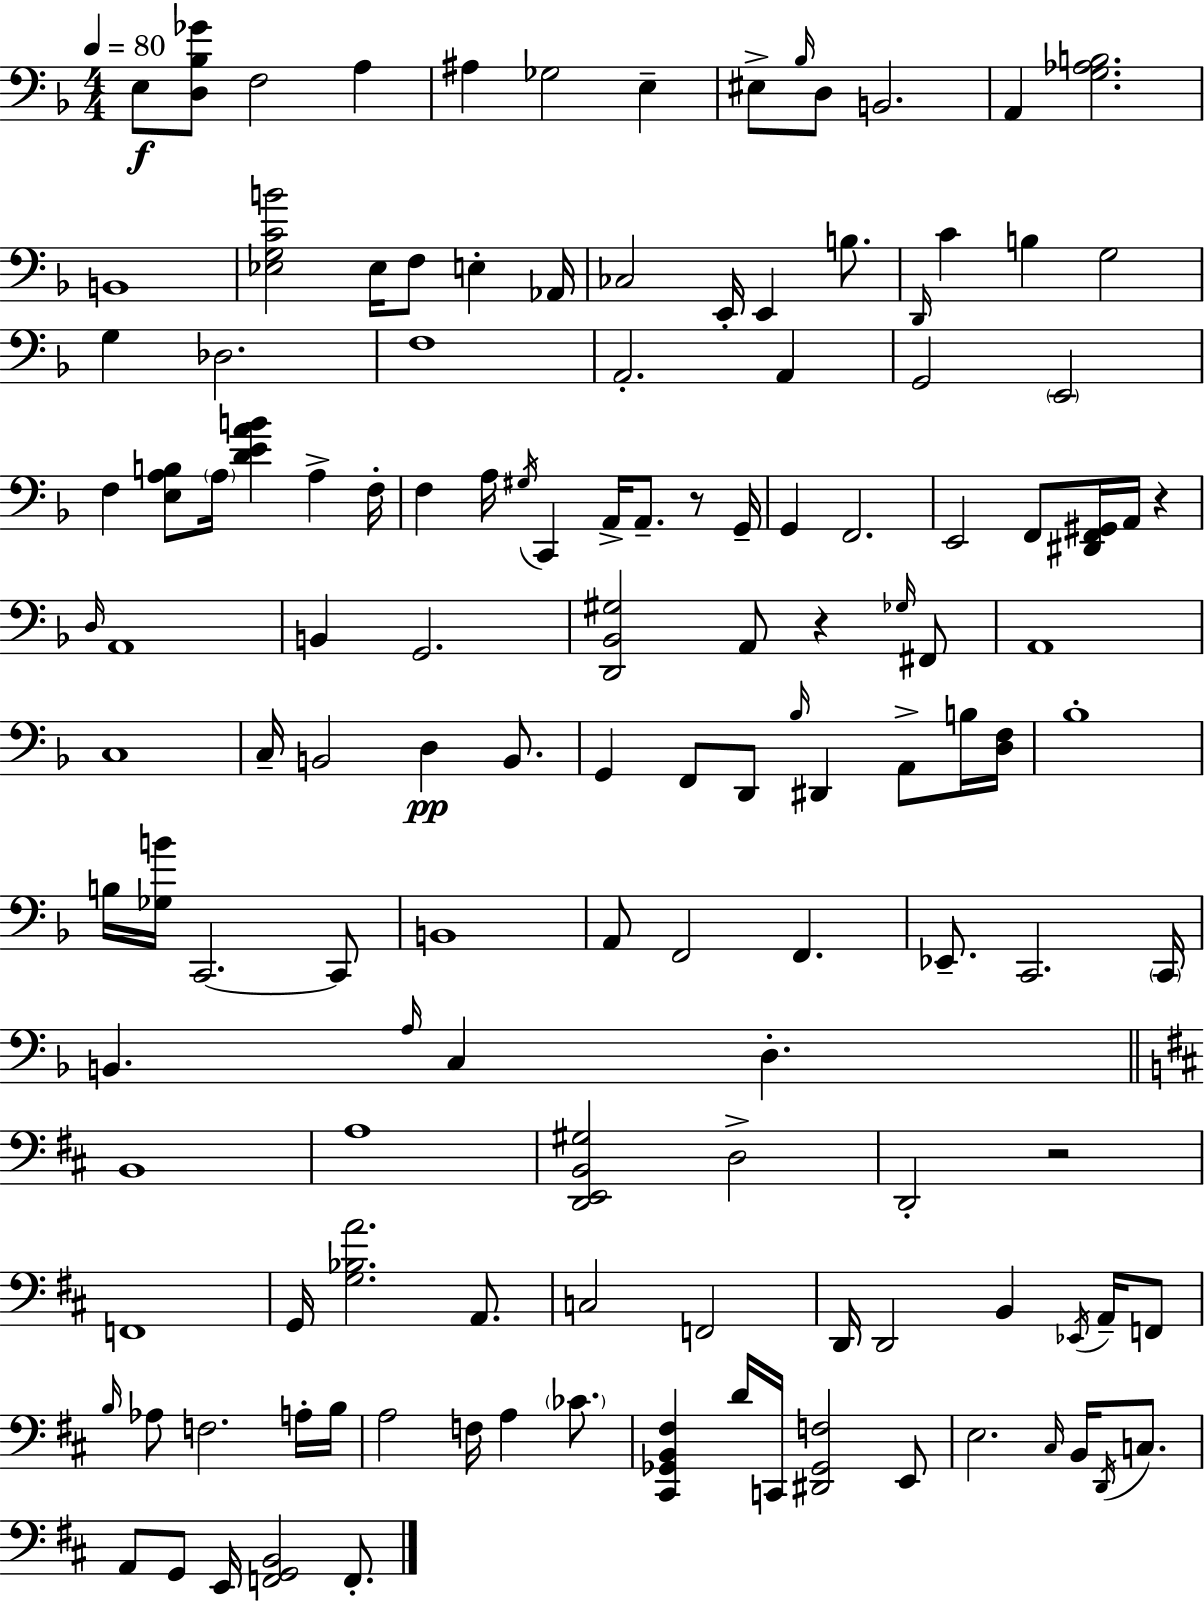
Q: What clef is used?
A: bass